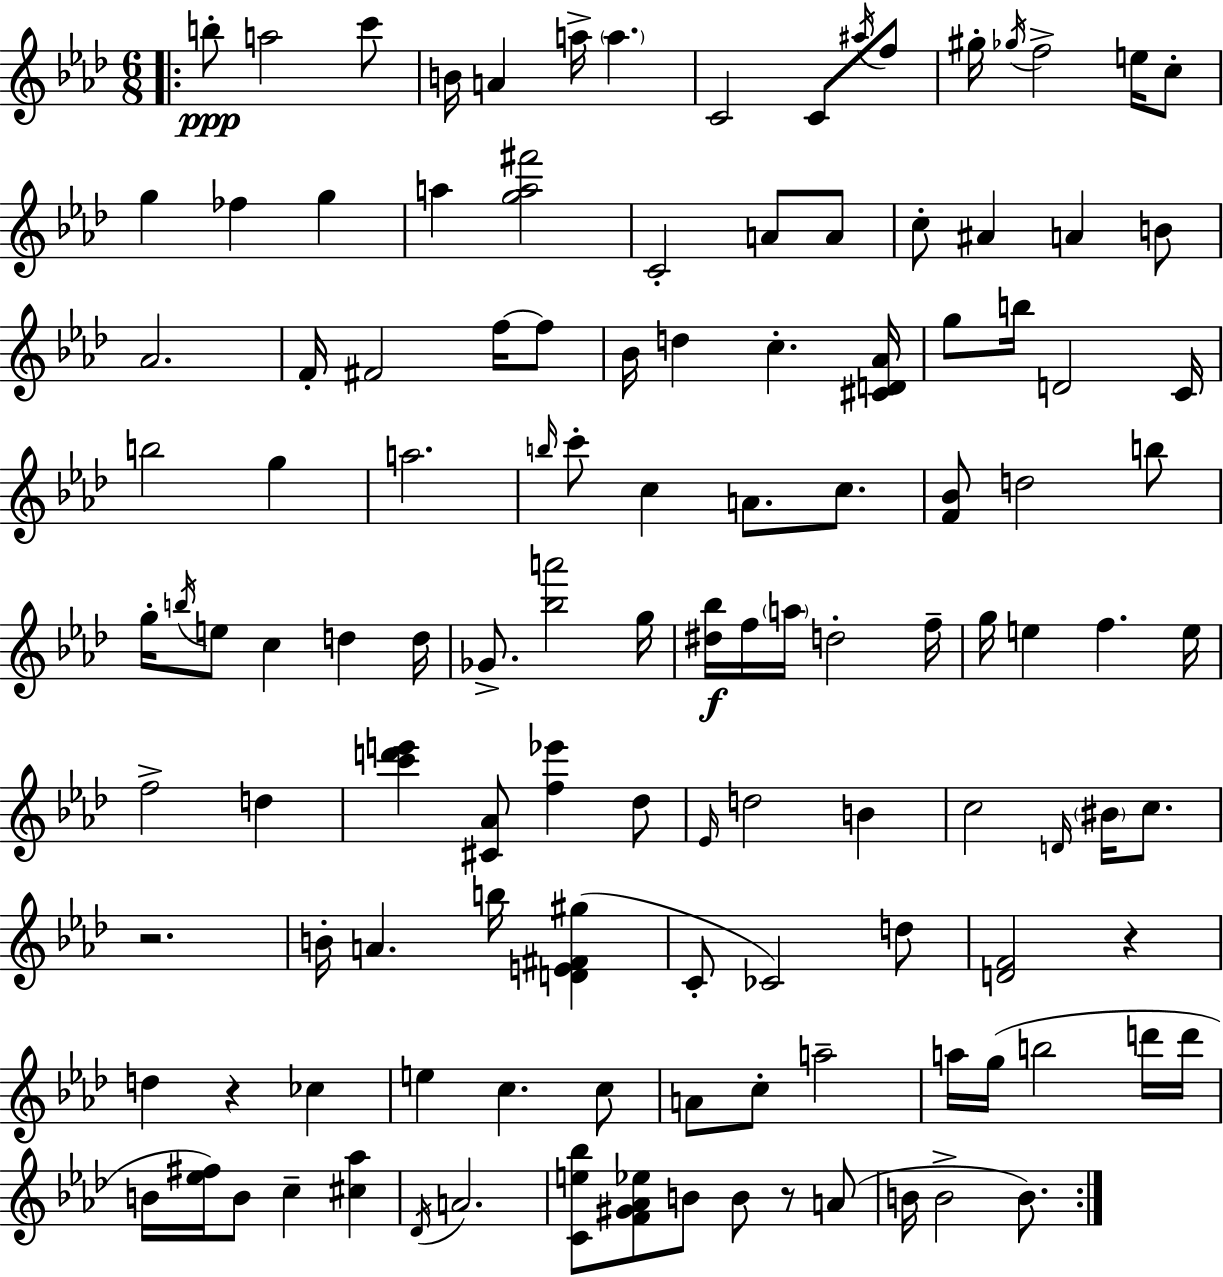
X:1
T:
M:6/8
L:1/8
K:Ab
|: !ppp!.=b =a4 c' | =B/2 =A2 !accent!=a/2 =a3 | C4 C {/^a/2} f | .^g/2 {/_g/2} !accent!f4 =e/2 .c |
g2 _f2 g2 | =a2 [g=a^f']4 | .C4 =A =A | .c ^A2 =A2 =B |
A6 | .F/2 ^F4 =f/2- =f | B/2 =d2 .c3 [^C=DA]/2 | g =b/2 =D4 C/2 |
=b4 g2 | =a6 | {=b/2} .c' c2 =A3/2 c3/2 | [FB] =d4 =b |
.g/2 {/=b/2} =e c2 =d2 =d/2 | !accent!_G3/2 [b=a']4 =g/2 | !f![^db]/2 f/2 =a/2 .=d4 !tenuto!f/2 | g/2 =e2 f3 =e/2 |
!accent!f4 =d2 | [c'=d'=e']2 [^CA] [f_e']2 _d | {E/2} =d4 =B2 | c4 {=D/2} ^B/2 c3/2 |
z6 | .=B/2 =A3 =b/2 ([=D=E^F^g]2 | .C _C4) =d | [=DF]4 z2 |
=d2 z2 _c2 | =e2 c3 c | =A .c !tenuto!=a4 | =a/2 (g/2 =b4 =d'/2 =d'/2 |
=B/2 [e^f]/2) =B !tenuto!c2 [^ca]2 | {/D/2} =A6 | [C=eb] [F^GA_e] =B =B z (=A | =B/2 !accent!=B4 =B3/2) :|